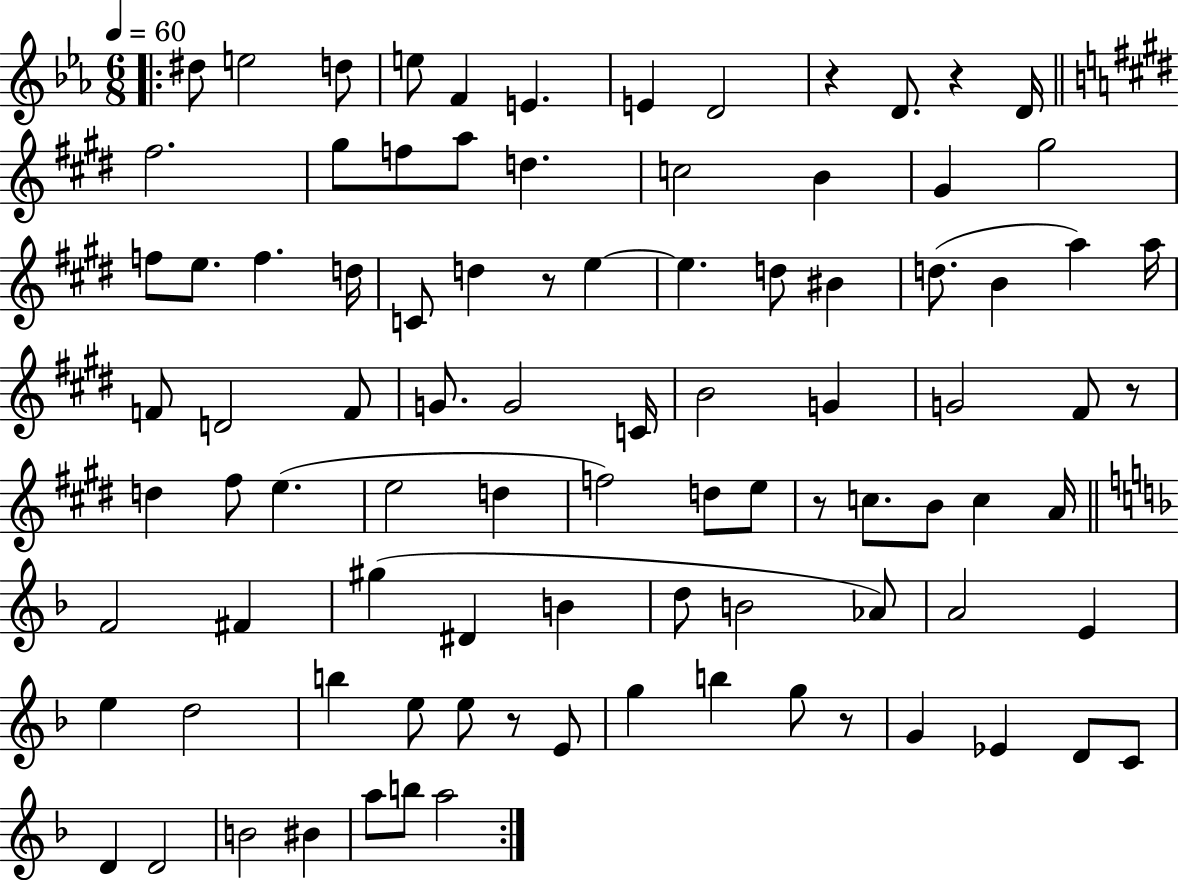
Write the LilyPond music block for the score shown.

{
  \clef treble
  \numericTimeSignature
  \time 6/8
  \key ees \major
  \tempo 4 = 60
  \repeat volta 2 { \bar ".|:" dis''8 e''2 d''8 | e''8 f'4 e'4. | e'4 d'2 | r4 d'8. r4 d'16 | \break \bar "||" \break \key e \major fis''2. | gis''8 f''8 a''8 d''4. | c''2 b'4 | gis'4 gis''2 | \break f''8 e''8. f''4. d''16 | c'8 d''4 r8 e''4~ | e''4. d''8 bis'4 | d''8.( b'4 a''4) a''16 | \break f'8 d'2 f'8 | g'8. g'2 c'16 | b'2 g'4 | g'2 fis'8 r8 | \break d''4 fis''8 e''4.( | e''2 d''4 | f''2) d''8 e''8 | r8 c''8. b'8 c''4 a'16 | \break \bar "||" \break \key d \minor f'2 fis'4 | gis''4( dis'4 b'4 | d''8 b'2 aes'8) | a'2 e'4 | \break e''4 d''2 | b''4 e''8 e''8 r8 e'8 | g''4 b''4 g''8 r8 | g'4 ees'4 d'8 c'8 | \break d'4 d'2 | b'2 bis'4 | a''8 b''8 a''2 | }
}